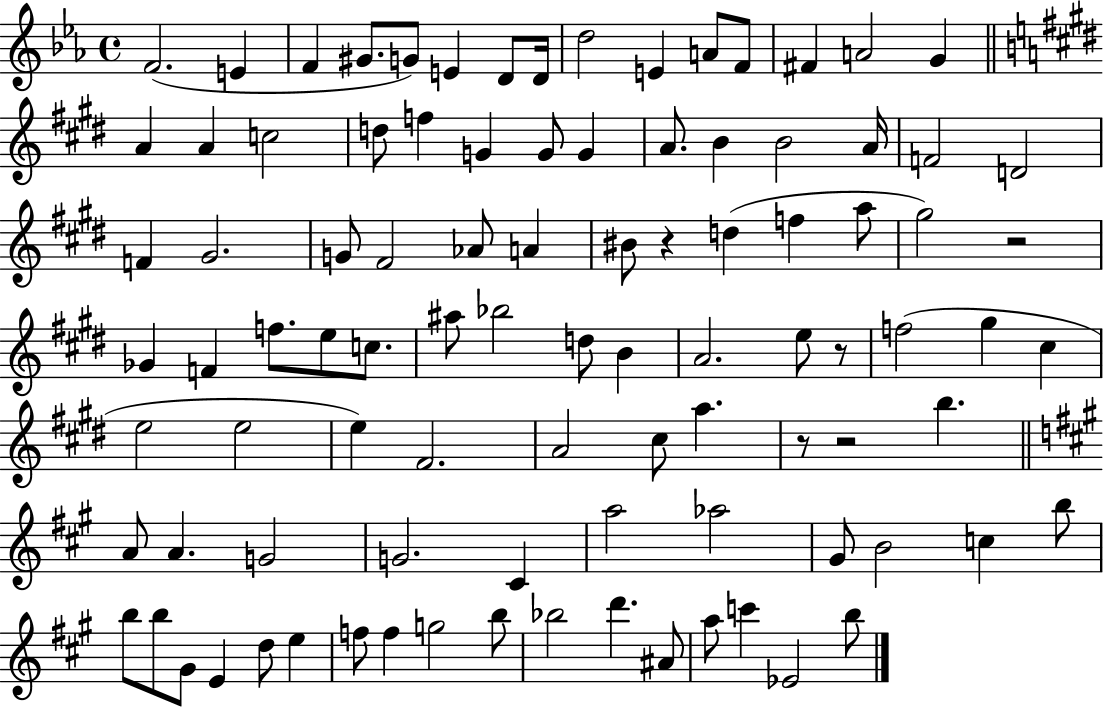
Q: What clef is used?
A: treble